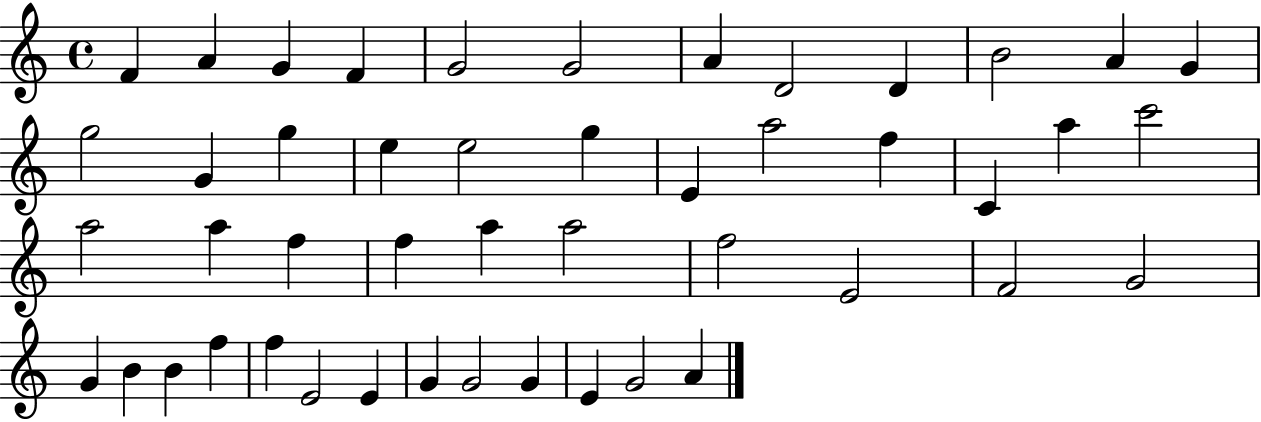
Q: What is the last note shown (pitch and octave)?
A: A4